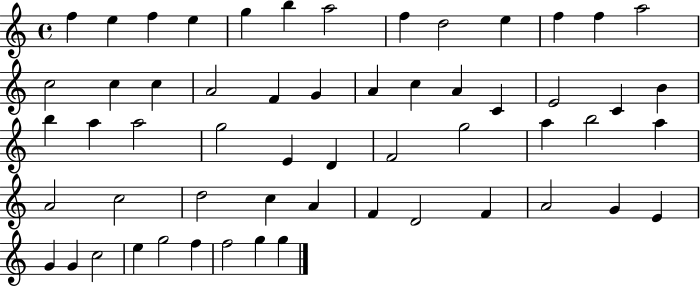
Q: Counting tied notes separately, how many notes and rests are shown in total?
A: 57